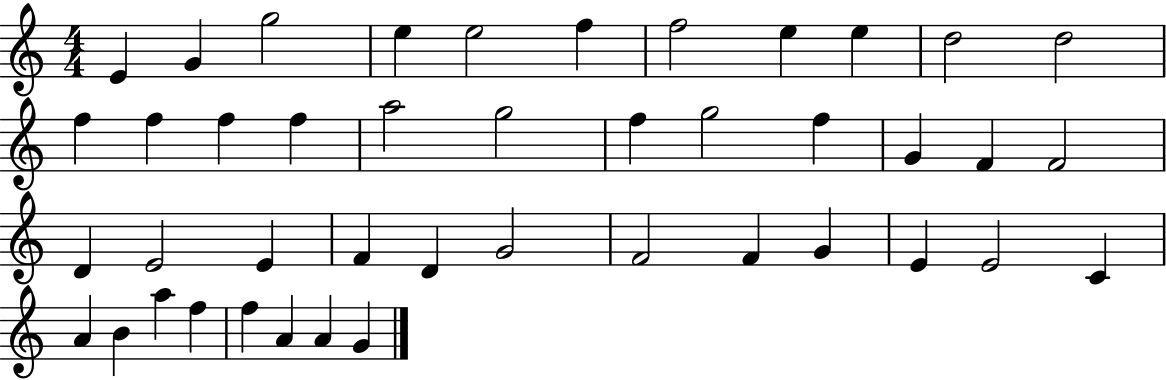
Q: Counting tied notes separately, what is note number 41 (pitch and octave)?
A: A4